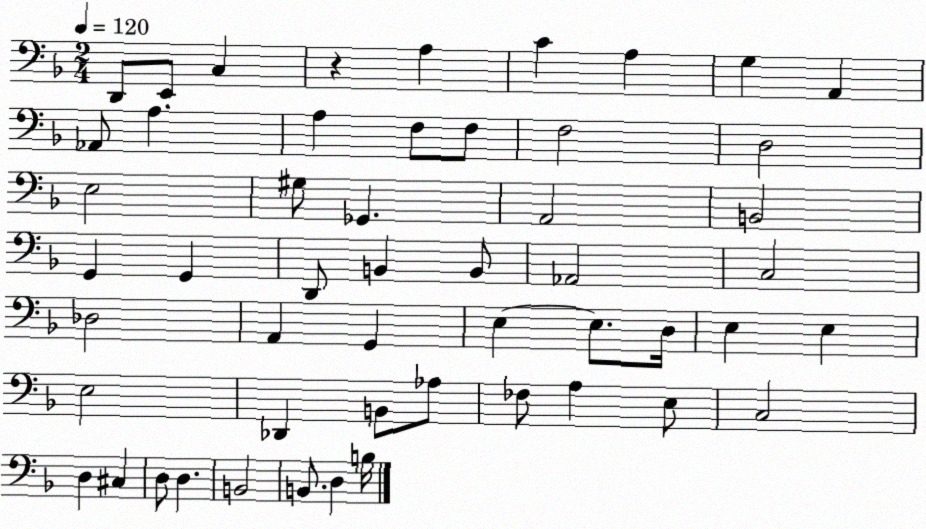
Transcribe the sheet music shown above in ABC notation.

X:1
T:
M:2/4
L:1/8
Q:1/4=120
K:F clef=bass
D,, E,, C,2 | z2 A,2 | C2 A,2 | G,2 A,,2 |
_A,, =A,3 | A,2 F, F, | F,4 | D,4 |
E,4 | ^G, _G,,3 | A,,4 | =B,,4 |
G,,2 G,,2 | D,, =B,,2 =B,, | _A,,4 | C,4 |
_D,4 | A,,2 G,,2 | E,2- E,3/2 D,/2 | E,2 E,2 |
E,4 | _D,,2 =B,, _A, | _F, A,2 E, | C,4 |
D,2 ^C,2 | D, D,3 | =B,,4 | =B,,3/2 D,2 =B,/2 |]